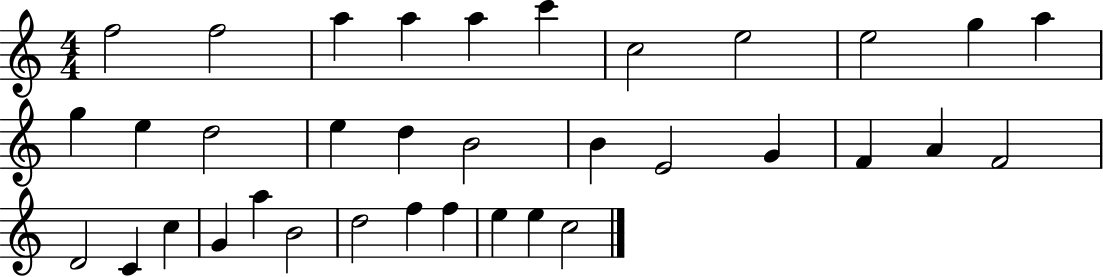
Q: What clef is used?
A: treble